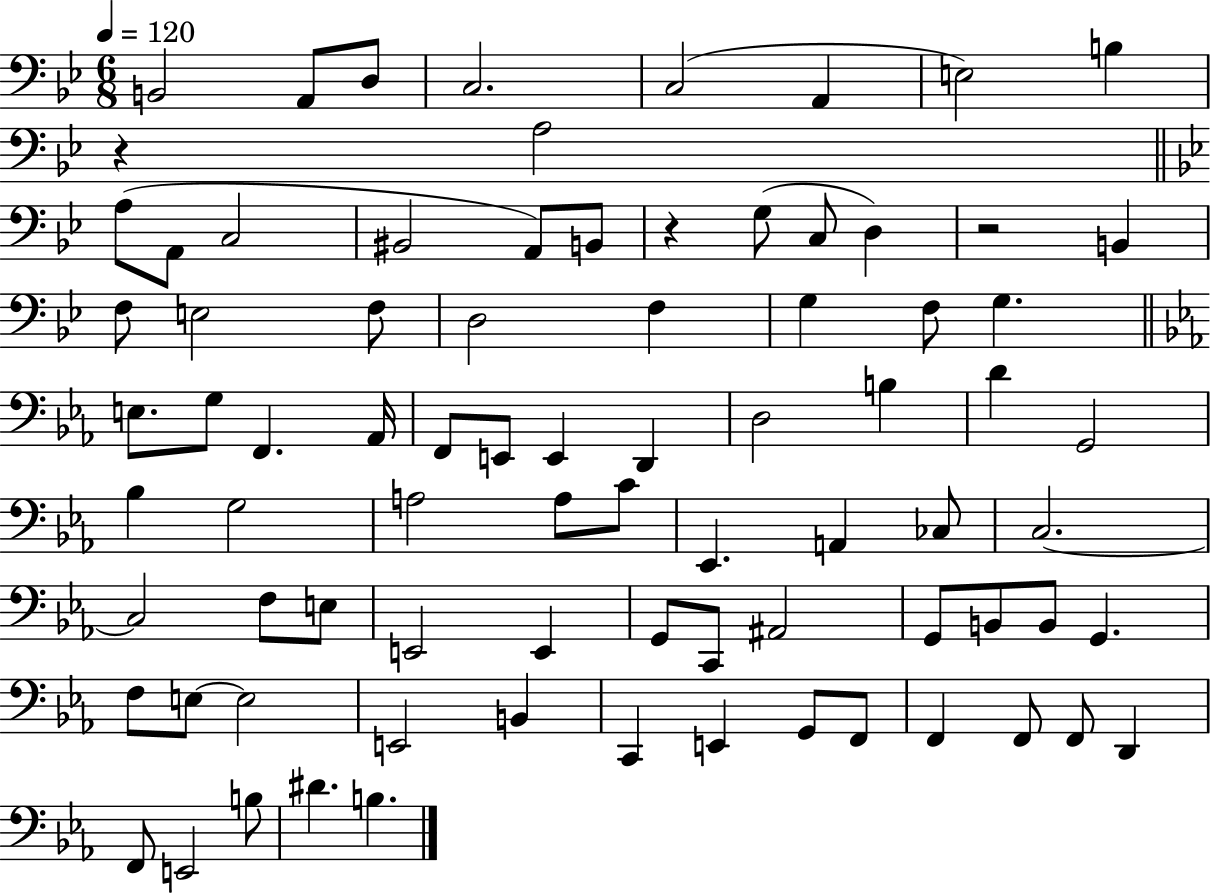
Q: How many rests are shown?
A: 3